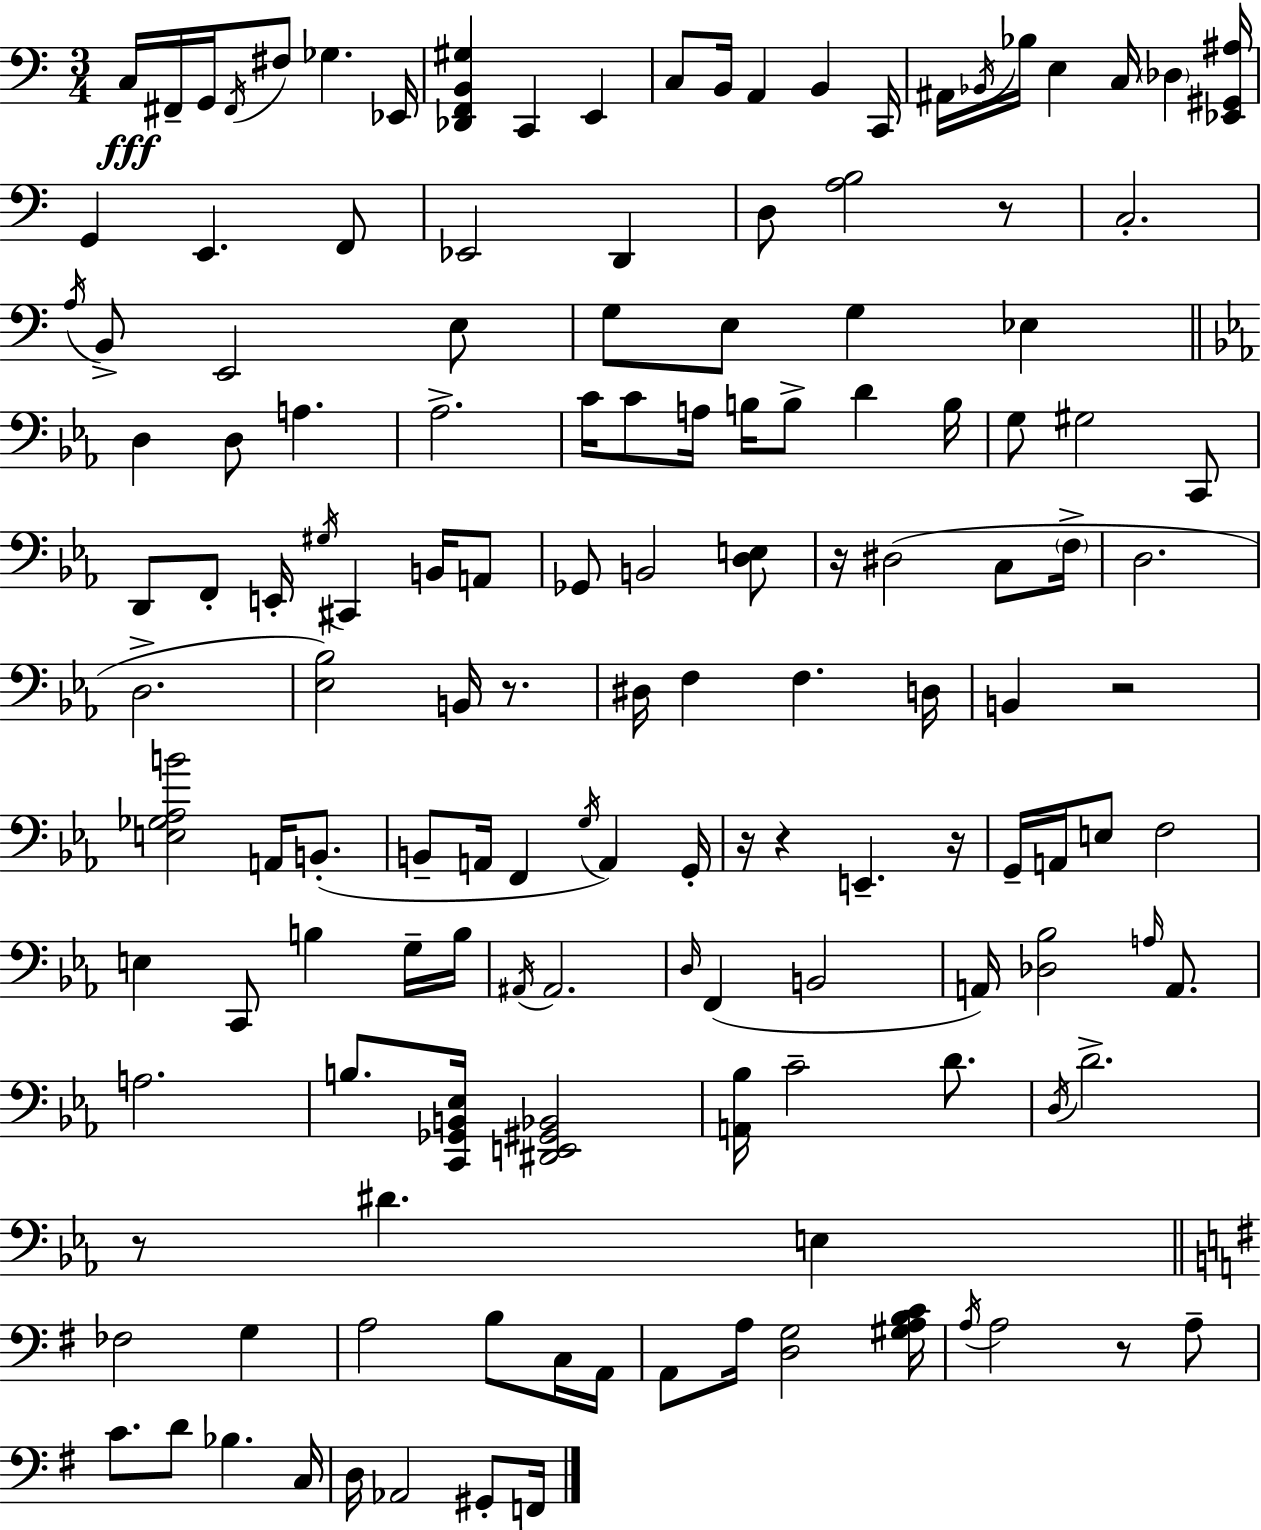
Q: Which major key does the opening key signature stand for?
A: C major